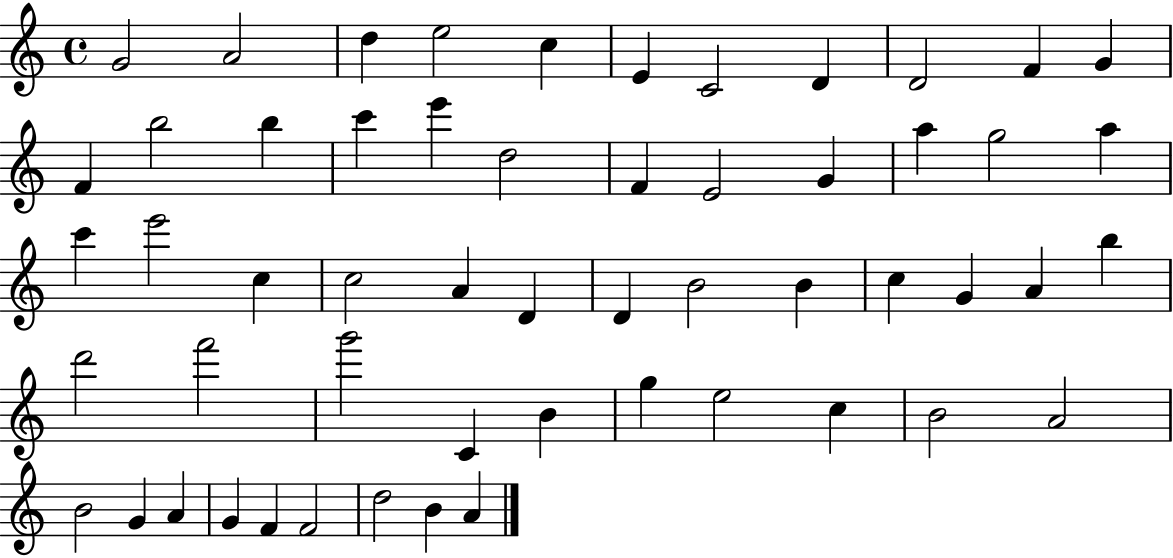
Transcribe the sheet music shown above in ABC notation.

X:1
T:
M:C
L:1/8
K:C
G4 A4 | d2 e4 c2 | E2 C4 D2 | D4 F2 G2 |
F2 b4 b2 | c'2 e'2 d4 | F2 E4 G2 | a2 g4 a2 |
c'2 e'4 c2 | c4 A2 D2 | D2 B4 B2 | c2 G2 A2 b2 |
d'4 f'4 | g'4 C2 B2 | g2 e4 c2 | B4 A4 |
B4 G2 A2 | G2 F2 F4 | d4 B2 A2 |]